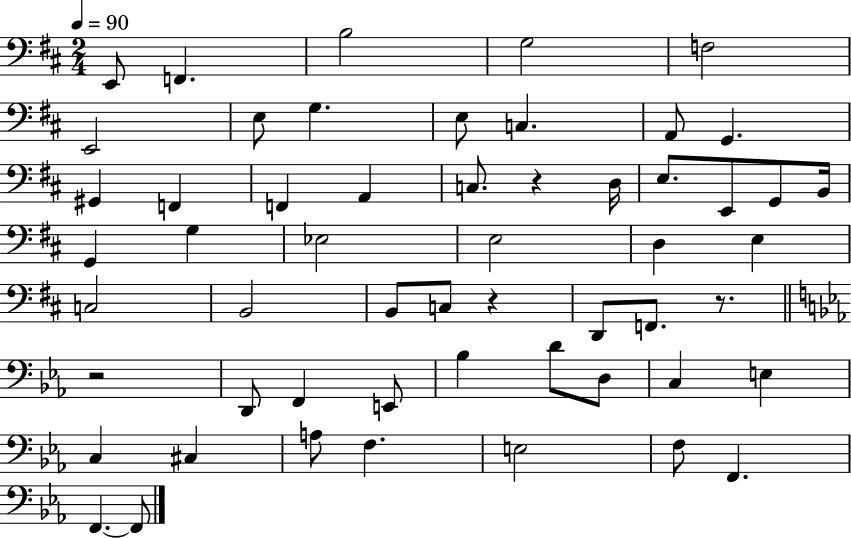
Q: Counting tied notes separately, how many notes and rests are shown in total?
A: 55